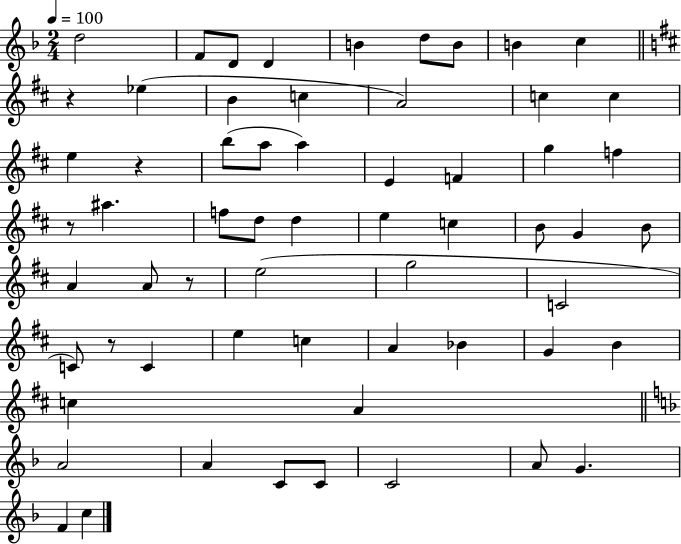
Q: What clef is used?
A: treble